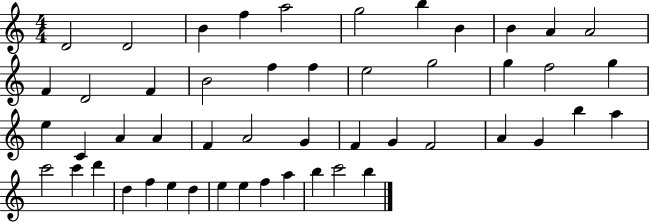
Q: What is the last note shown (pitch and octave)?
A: B5